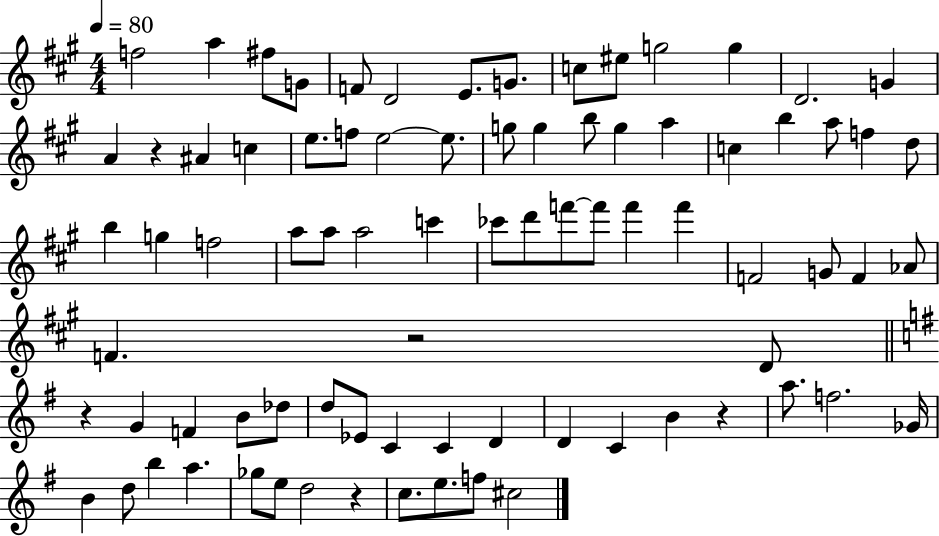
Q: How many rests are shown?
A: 5